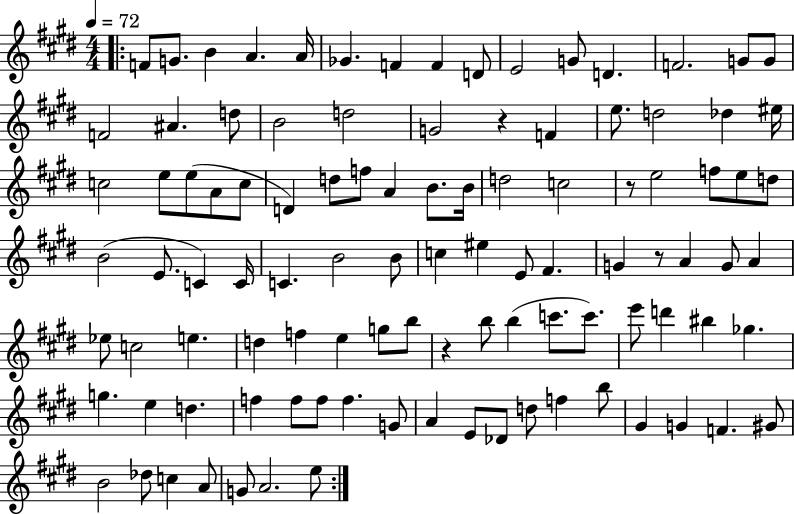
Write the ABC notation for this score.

X:1
T:
M:4/4
L:1/8
Q:1/4=72
K:E
|: =F =G3/2 B2 A3 A/2 | _G3 =F2 =F2 =D | E4 =G =D3 | =F6 =G =G |
=F4 ^A3 =d | B4 =d4 | =G4 z2 =F2 | e3/2 =d4 _d2 ^e/2 |
=c4 e (e A =c | =D2) =d =f A2 B3/2 B/2 | =d4 =c4 | z e4 =f e =d |
(B4 E3/2 =C2) =C/2 | =C3 B4 B | =c2 ^e2 =E F3 | =G2 z A2 =G A2 |
_e =c4 =e3 | =d2 =f2 e2 =g b | z2 b (b2 =c'3/2 =c'3/2) | e' =d'2 ^b2 _g3 |
=g3 e2 =d3 | =f2 =f =f =f3 =G | A2 E _D =d =f2 b | G2 =G2 =F3 ^G |
B4 _d =c2 A | =G A6 e :|